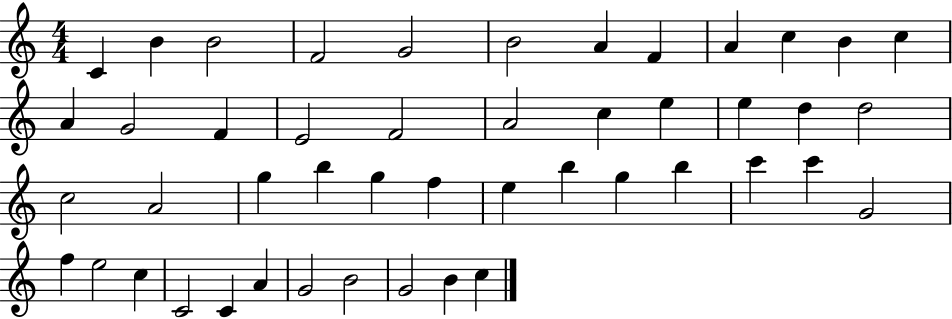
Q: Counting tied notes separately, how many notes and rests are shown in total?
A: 47